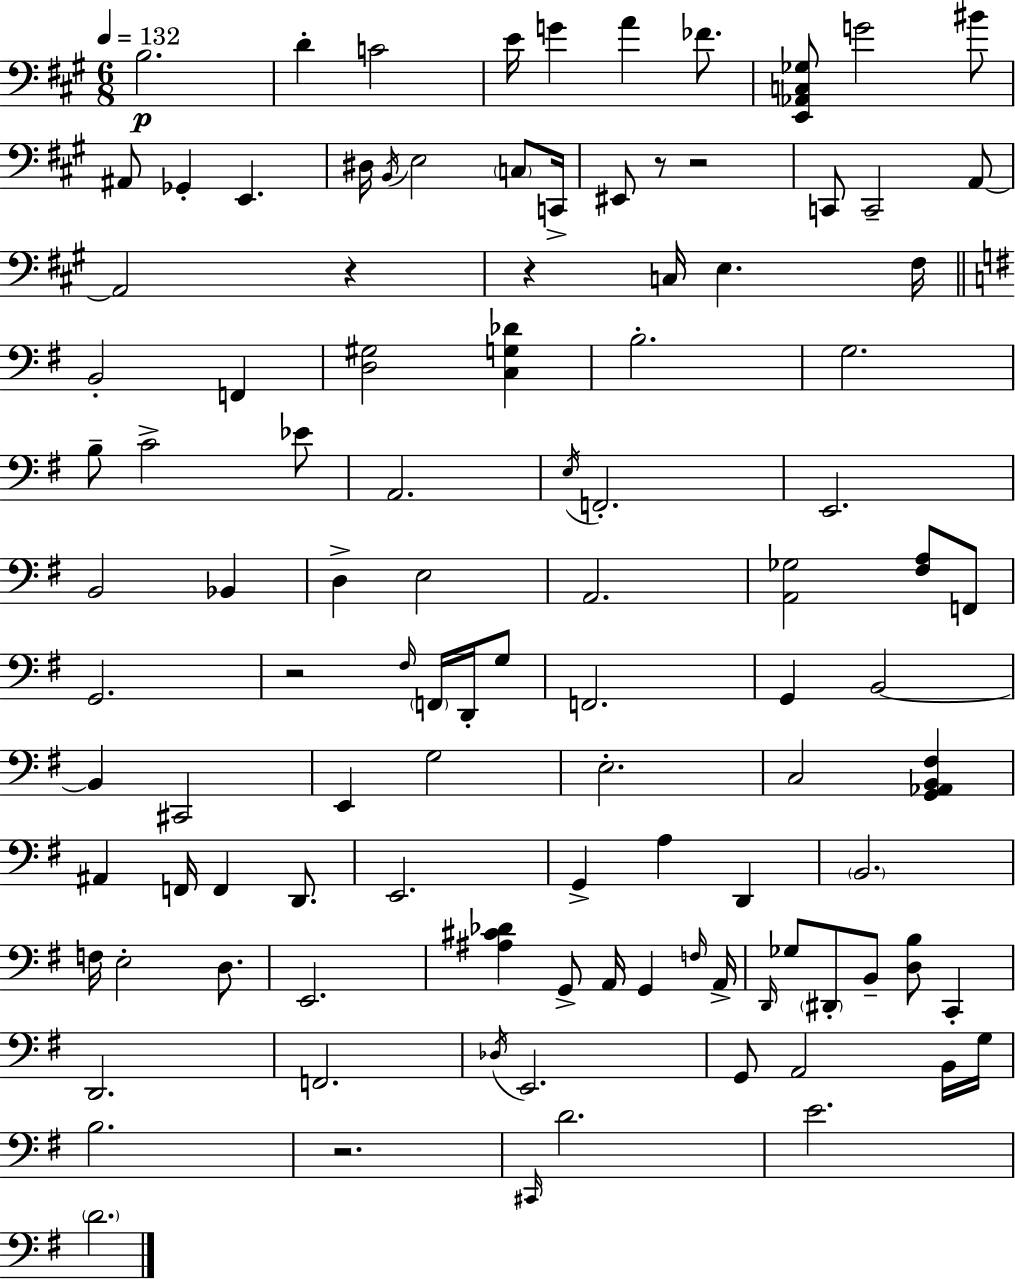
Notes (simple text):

B3/h. D4/q C4/h E4/s G4/q A4/q Fb4/e. [E2,Ab2,C3,Gb3]/e G4/h B#4/e A#2/e Gb2/q E2/q. D#3/s {B2/s} E3/h C3/e C2/s E#2/e R/e R/h C2/e C2/h A2/e A2/h R/q R/q C3/s E3/q. F#3/s B2/h F2/q [D3,G#3]/h [C3,G3,Db4]/q B3/h. G3/h. B3/e C4/h Eb4/e A2/h. {E3/s} F2/h. E2/h. B2/h Bb2/q D3/q E3/h A2/h. [A2,Gb3]/h [F#3,A3]/e F2/e G2/h. R/h {F#3/s} F2/s D2/s G3/e F2/h. G2/q B2/h B2/q C#2/h E2/q G3/h E3/h. C3/h [G2,Ab2,B2,F#3]/q A#2/q F2/s F2/q D2/e. E2/h. G2/q A3/q D2/q B2/h. F3/s E3/h D3/e. E2/h. [A#3,C#4,Db4]/q G2/e A2/s G2/q {F3/s} A2/s {D2/s} Gb3/e D#2/e B2/e [D3,B3]/e C2/q D2/h. F2/h. {Db3/s} E2/h. G2/e A2/h B2/s G3/s B3/h. R/h. {C#2/s} D4/h. E4/h. D4/h.